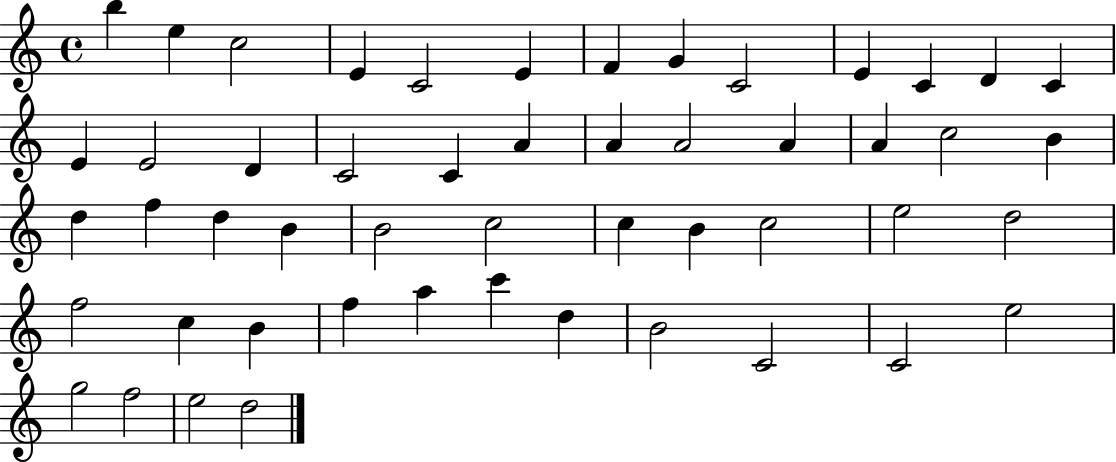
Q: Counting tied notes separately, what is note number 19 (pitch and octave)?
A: A4